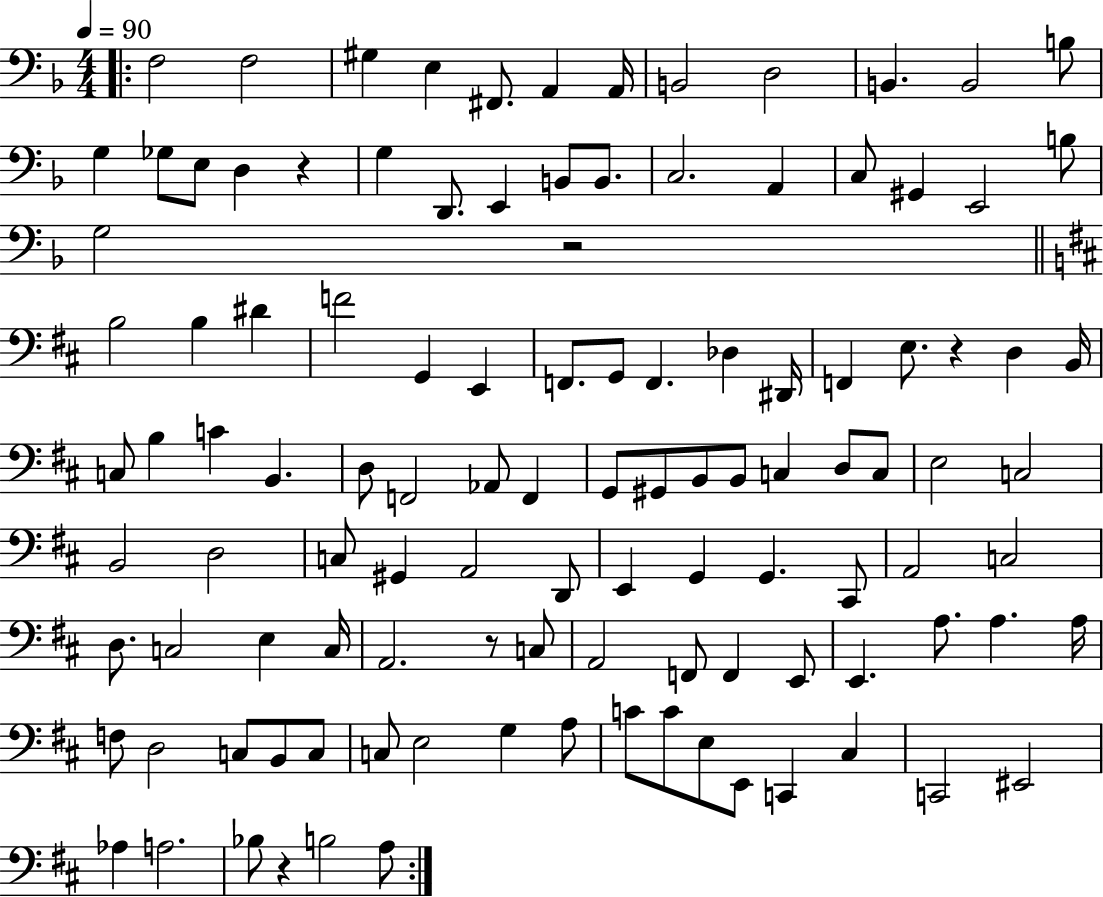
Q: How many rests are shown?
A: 5